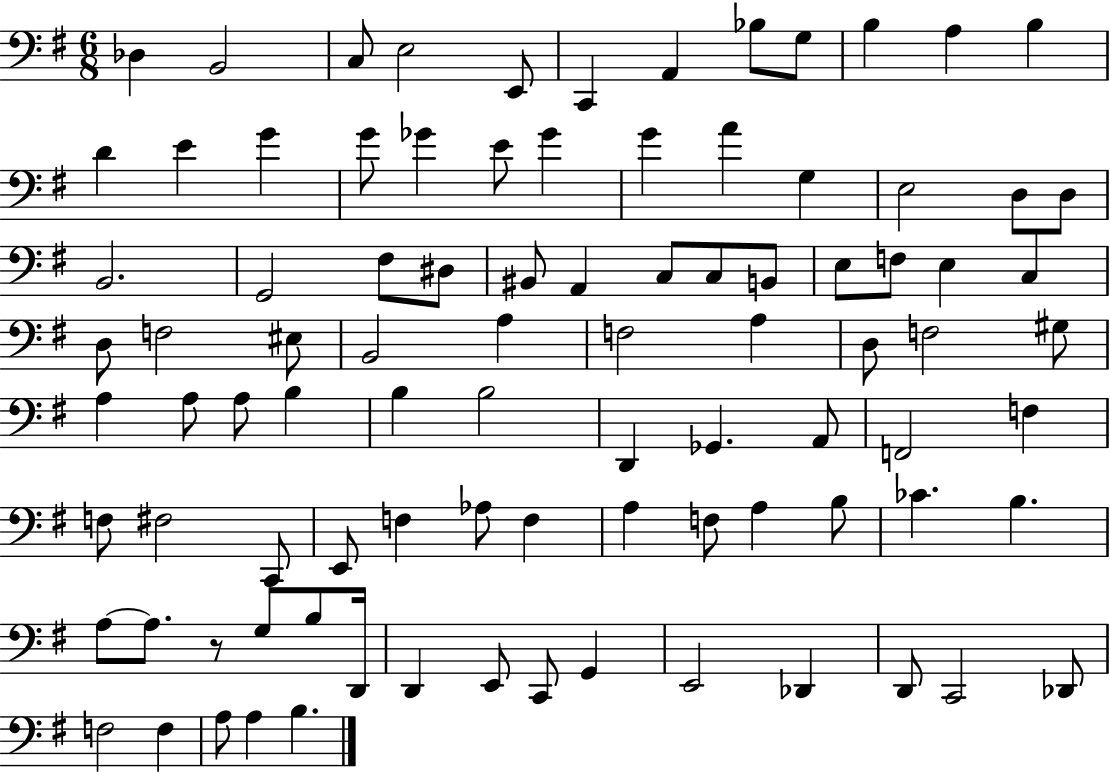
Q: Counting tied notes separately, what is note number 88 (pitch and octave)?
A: F3